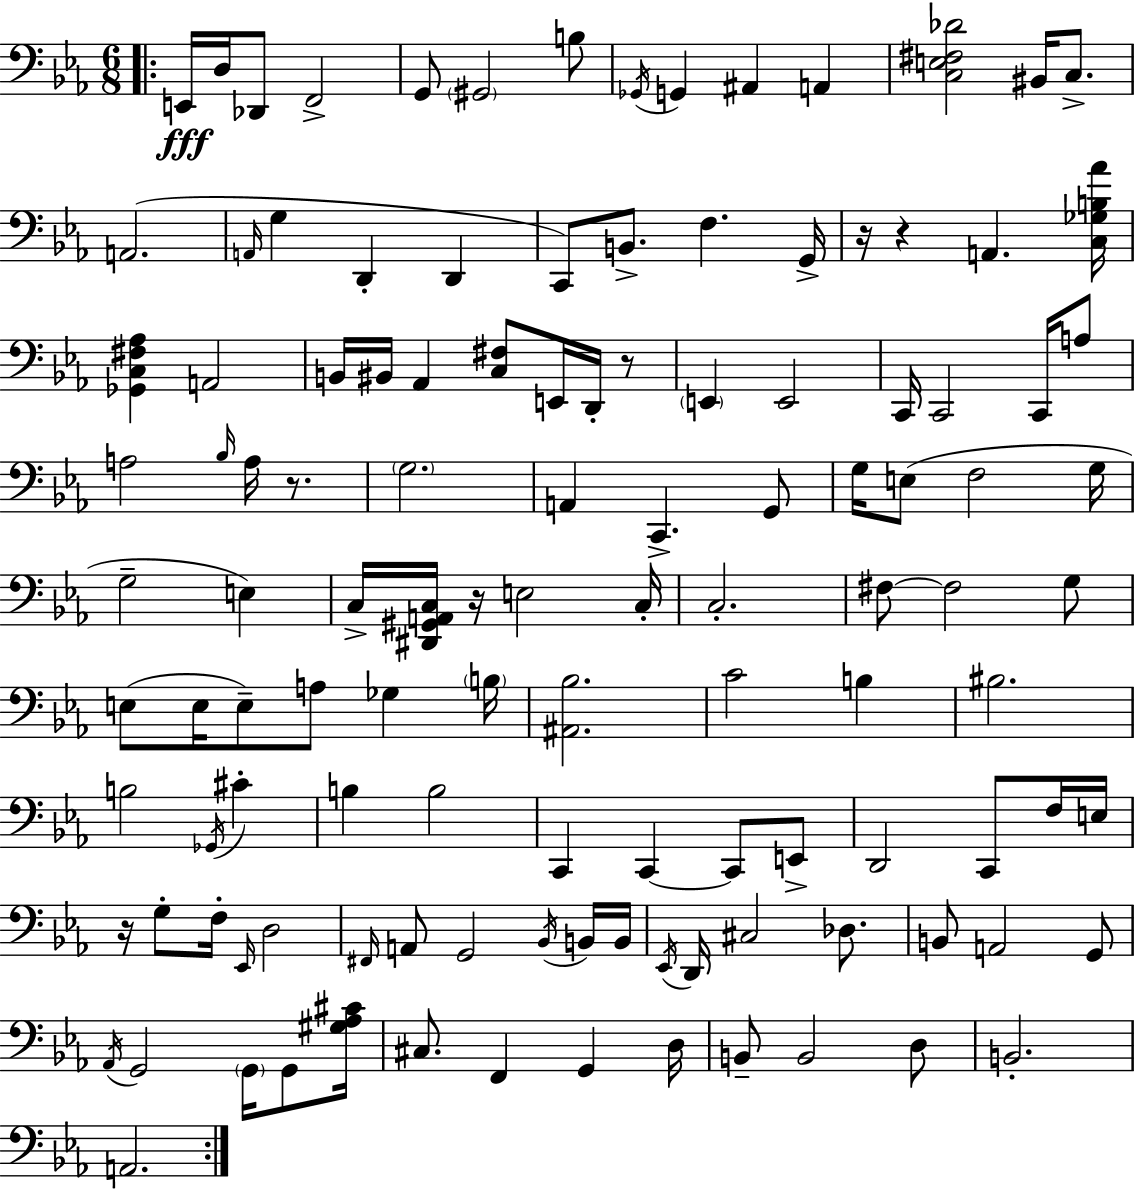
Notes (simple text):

E2/s D3/s Db2/e F2/h G2/e G#2/h B3/e {Gb2/s} G2/q A#2/q A2/q [C3,E3,F#3,Db4]/h B#2/s C3/e. A2/h. {A2/s} G3/q D2/q D2/q C2/e B2/e. F3/q. G2/s R/s R/q A2/q. [C3,Gb3,B3,Ab4]/s [Gb2,C3,F#3,Ab3]/q A2/h B2/s B#2/s Ab2/q [C3,F#3]/e E2/s D2/s R/e E2/q E2/h C2/s C2/h C2/s A3/e A3/h {Bb3/s} A3/s R/e. G3/h. A2/q C2/q. G2/e G3/s E3/e F3/h G3/s G3/h E3/q C3/s [D#2,G#2,A2,C3]/s R/s E3/h C3/s C3/h. F#3/e F#3/h G3/e E3/e E3/s E3/e A3/e Gb3/q B3/s [A#2,Bb3]/h. C4/h B3/q B#3/h. B3/h {Gb2/s} C#4/q B3/q B3/h C2/q C2/q C2/e E2/e D2/h C2/e F3/s E3/s R/s G3/e F3/s {Eb2/s} D3/h {F#2/s} A2/e G2/h {Bb2/s} B2/s B2/s {Eb2/s} D2/s C#3/h Db3/e. B2/e A2/h G2/e {Ab2/s} G2/h G2/s G2/e [G#3,Ab3,C#4]/s C#3/e. F2/q G2/q D3/s B2/e B2/h D3/e B2/h. A2/h.